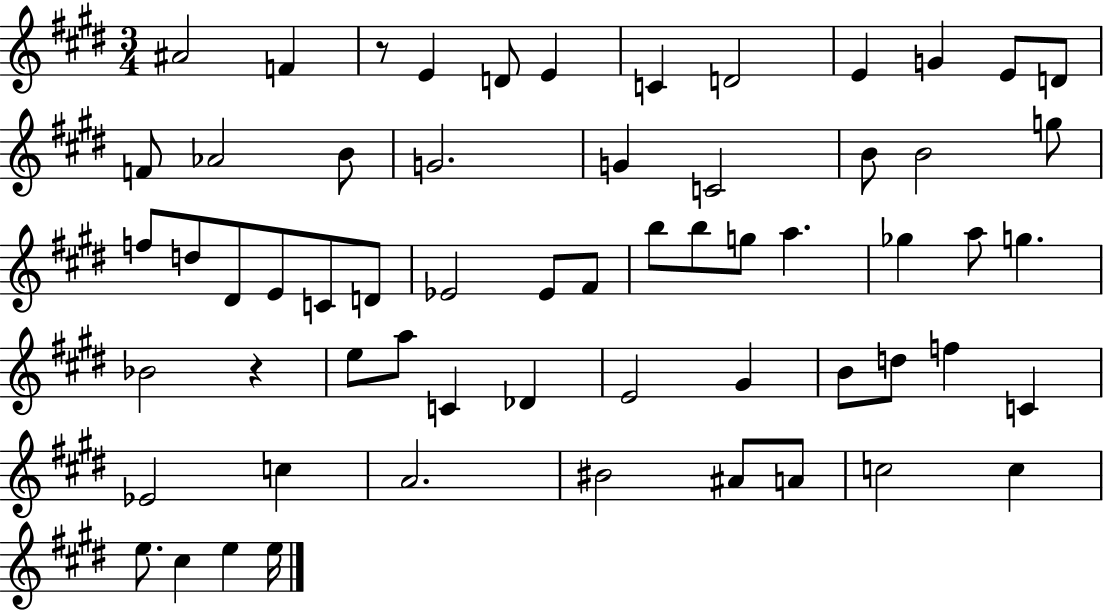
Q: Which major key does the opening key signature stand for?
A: E major